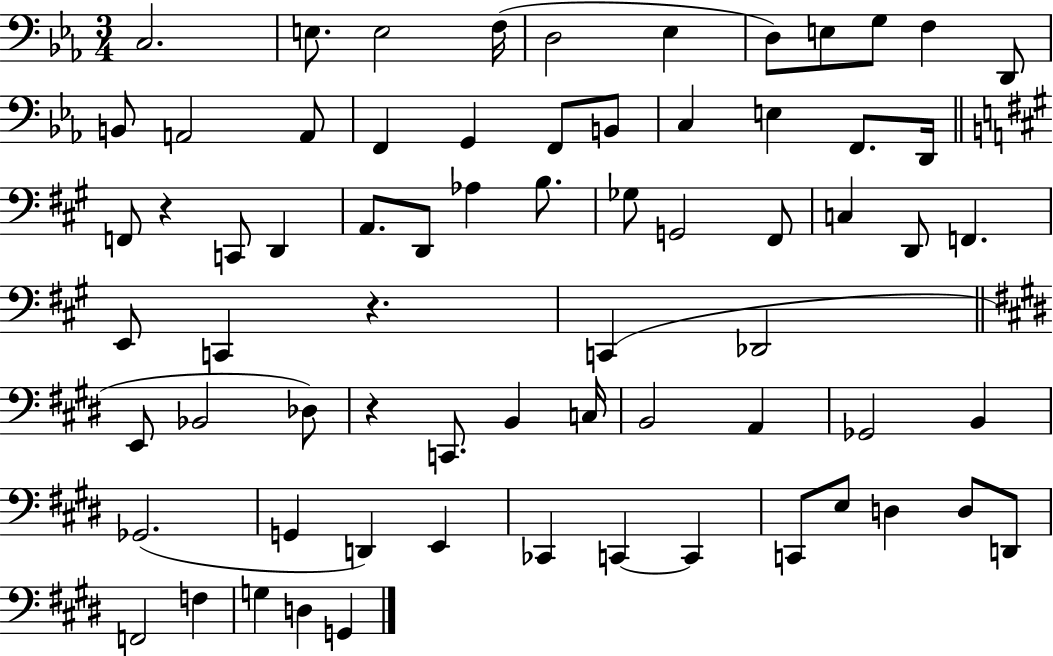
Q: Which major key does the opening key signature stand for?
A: Eb major